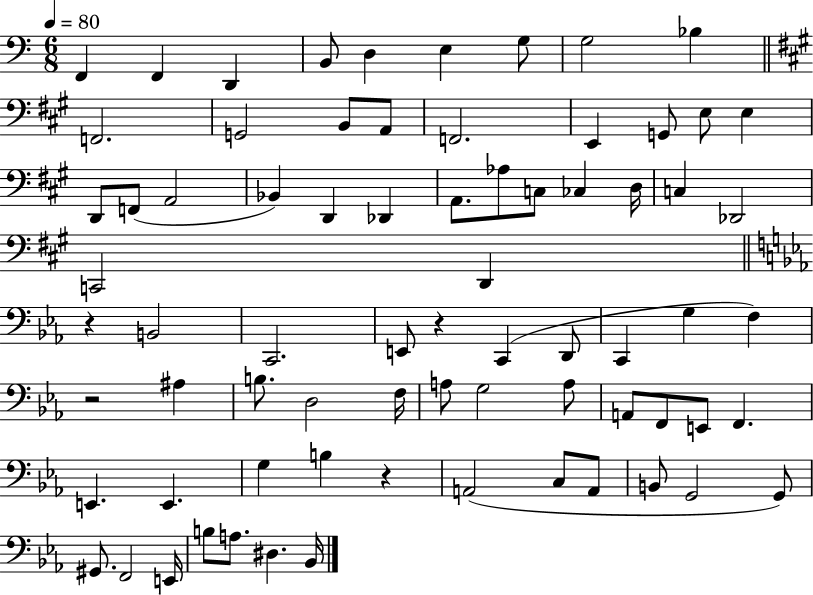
X:1
T:
M:6/8
L:1/8
Q:1/4=80
K:C clef=bass
F,,2 F,,2 D,,2 | B,, D,2 E,2 G, | G,4 _B,2 ||
K:A clef=bass
=F,,6 | =G,,4 B,, A,, | =F,,6 | E,,2 =G,, E, E,2 |
D,, (=F,, A,,4 | _B,,2) D,,2 _D,,2 | A,,3/2 _A, =C, _C,2 D,/2 | =C,2 _D,,4 |
=C,,4 D,,2 ||
K:Cm clef=bass
z2 =B,,4 | C,,6 | =E,, z2 (C,,2 D,, | C,,2 G,2 F,2) |
z4 ^A,2 | =B,3/2 D,4 F,/2 | =A, G,4 =A, | =A,, F,, =E,, F,,3 |
=E,,3 =E,,3 | G,2 =B,2 z2 | (=A,,4 C, =A,, | =B,, G,,4 G,,) |
^G,,3/2 F,,4 =E,,/2 | =B, =A,3/2 ^D,3 _B,,/2 |]